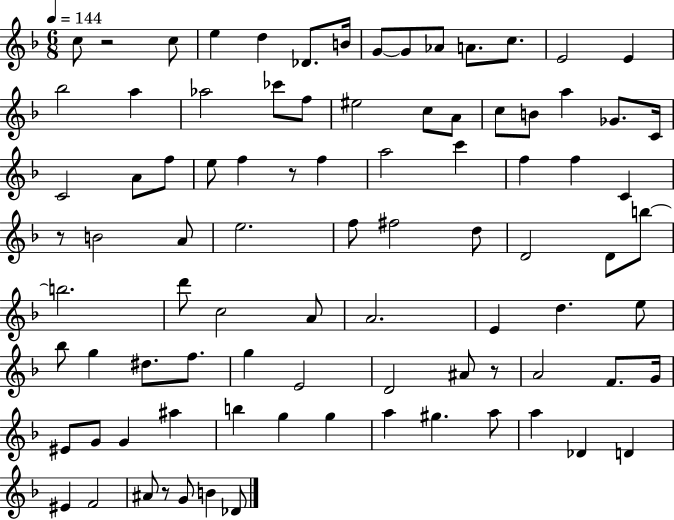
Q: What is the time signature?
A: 6/8